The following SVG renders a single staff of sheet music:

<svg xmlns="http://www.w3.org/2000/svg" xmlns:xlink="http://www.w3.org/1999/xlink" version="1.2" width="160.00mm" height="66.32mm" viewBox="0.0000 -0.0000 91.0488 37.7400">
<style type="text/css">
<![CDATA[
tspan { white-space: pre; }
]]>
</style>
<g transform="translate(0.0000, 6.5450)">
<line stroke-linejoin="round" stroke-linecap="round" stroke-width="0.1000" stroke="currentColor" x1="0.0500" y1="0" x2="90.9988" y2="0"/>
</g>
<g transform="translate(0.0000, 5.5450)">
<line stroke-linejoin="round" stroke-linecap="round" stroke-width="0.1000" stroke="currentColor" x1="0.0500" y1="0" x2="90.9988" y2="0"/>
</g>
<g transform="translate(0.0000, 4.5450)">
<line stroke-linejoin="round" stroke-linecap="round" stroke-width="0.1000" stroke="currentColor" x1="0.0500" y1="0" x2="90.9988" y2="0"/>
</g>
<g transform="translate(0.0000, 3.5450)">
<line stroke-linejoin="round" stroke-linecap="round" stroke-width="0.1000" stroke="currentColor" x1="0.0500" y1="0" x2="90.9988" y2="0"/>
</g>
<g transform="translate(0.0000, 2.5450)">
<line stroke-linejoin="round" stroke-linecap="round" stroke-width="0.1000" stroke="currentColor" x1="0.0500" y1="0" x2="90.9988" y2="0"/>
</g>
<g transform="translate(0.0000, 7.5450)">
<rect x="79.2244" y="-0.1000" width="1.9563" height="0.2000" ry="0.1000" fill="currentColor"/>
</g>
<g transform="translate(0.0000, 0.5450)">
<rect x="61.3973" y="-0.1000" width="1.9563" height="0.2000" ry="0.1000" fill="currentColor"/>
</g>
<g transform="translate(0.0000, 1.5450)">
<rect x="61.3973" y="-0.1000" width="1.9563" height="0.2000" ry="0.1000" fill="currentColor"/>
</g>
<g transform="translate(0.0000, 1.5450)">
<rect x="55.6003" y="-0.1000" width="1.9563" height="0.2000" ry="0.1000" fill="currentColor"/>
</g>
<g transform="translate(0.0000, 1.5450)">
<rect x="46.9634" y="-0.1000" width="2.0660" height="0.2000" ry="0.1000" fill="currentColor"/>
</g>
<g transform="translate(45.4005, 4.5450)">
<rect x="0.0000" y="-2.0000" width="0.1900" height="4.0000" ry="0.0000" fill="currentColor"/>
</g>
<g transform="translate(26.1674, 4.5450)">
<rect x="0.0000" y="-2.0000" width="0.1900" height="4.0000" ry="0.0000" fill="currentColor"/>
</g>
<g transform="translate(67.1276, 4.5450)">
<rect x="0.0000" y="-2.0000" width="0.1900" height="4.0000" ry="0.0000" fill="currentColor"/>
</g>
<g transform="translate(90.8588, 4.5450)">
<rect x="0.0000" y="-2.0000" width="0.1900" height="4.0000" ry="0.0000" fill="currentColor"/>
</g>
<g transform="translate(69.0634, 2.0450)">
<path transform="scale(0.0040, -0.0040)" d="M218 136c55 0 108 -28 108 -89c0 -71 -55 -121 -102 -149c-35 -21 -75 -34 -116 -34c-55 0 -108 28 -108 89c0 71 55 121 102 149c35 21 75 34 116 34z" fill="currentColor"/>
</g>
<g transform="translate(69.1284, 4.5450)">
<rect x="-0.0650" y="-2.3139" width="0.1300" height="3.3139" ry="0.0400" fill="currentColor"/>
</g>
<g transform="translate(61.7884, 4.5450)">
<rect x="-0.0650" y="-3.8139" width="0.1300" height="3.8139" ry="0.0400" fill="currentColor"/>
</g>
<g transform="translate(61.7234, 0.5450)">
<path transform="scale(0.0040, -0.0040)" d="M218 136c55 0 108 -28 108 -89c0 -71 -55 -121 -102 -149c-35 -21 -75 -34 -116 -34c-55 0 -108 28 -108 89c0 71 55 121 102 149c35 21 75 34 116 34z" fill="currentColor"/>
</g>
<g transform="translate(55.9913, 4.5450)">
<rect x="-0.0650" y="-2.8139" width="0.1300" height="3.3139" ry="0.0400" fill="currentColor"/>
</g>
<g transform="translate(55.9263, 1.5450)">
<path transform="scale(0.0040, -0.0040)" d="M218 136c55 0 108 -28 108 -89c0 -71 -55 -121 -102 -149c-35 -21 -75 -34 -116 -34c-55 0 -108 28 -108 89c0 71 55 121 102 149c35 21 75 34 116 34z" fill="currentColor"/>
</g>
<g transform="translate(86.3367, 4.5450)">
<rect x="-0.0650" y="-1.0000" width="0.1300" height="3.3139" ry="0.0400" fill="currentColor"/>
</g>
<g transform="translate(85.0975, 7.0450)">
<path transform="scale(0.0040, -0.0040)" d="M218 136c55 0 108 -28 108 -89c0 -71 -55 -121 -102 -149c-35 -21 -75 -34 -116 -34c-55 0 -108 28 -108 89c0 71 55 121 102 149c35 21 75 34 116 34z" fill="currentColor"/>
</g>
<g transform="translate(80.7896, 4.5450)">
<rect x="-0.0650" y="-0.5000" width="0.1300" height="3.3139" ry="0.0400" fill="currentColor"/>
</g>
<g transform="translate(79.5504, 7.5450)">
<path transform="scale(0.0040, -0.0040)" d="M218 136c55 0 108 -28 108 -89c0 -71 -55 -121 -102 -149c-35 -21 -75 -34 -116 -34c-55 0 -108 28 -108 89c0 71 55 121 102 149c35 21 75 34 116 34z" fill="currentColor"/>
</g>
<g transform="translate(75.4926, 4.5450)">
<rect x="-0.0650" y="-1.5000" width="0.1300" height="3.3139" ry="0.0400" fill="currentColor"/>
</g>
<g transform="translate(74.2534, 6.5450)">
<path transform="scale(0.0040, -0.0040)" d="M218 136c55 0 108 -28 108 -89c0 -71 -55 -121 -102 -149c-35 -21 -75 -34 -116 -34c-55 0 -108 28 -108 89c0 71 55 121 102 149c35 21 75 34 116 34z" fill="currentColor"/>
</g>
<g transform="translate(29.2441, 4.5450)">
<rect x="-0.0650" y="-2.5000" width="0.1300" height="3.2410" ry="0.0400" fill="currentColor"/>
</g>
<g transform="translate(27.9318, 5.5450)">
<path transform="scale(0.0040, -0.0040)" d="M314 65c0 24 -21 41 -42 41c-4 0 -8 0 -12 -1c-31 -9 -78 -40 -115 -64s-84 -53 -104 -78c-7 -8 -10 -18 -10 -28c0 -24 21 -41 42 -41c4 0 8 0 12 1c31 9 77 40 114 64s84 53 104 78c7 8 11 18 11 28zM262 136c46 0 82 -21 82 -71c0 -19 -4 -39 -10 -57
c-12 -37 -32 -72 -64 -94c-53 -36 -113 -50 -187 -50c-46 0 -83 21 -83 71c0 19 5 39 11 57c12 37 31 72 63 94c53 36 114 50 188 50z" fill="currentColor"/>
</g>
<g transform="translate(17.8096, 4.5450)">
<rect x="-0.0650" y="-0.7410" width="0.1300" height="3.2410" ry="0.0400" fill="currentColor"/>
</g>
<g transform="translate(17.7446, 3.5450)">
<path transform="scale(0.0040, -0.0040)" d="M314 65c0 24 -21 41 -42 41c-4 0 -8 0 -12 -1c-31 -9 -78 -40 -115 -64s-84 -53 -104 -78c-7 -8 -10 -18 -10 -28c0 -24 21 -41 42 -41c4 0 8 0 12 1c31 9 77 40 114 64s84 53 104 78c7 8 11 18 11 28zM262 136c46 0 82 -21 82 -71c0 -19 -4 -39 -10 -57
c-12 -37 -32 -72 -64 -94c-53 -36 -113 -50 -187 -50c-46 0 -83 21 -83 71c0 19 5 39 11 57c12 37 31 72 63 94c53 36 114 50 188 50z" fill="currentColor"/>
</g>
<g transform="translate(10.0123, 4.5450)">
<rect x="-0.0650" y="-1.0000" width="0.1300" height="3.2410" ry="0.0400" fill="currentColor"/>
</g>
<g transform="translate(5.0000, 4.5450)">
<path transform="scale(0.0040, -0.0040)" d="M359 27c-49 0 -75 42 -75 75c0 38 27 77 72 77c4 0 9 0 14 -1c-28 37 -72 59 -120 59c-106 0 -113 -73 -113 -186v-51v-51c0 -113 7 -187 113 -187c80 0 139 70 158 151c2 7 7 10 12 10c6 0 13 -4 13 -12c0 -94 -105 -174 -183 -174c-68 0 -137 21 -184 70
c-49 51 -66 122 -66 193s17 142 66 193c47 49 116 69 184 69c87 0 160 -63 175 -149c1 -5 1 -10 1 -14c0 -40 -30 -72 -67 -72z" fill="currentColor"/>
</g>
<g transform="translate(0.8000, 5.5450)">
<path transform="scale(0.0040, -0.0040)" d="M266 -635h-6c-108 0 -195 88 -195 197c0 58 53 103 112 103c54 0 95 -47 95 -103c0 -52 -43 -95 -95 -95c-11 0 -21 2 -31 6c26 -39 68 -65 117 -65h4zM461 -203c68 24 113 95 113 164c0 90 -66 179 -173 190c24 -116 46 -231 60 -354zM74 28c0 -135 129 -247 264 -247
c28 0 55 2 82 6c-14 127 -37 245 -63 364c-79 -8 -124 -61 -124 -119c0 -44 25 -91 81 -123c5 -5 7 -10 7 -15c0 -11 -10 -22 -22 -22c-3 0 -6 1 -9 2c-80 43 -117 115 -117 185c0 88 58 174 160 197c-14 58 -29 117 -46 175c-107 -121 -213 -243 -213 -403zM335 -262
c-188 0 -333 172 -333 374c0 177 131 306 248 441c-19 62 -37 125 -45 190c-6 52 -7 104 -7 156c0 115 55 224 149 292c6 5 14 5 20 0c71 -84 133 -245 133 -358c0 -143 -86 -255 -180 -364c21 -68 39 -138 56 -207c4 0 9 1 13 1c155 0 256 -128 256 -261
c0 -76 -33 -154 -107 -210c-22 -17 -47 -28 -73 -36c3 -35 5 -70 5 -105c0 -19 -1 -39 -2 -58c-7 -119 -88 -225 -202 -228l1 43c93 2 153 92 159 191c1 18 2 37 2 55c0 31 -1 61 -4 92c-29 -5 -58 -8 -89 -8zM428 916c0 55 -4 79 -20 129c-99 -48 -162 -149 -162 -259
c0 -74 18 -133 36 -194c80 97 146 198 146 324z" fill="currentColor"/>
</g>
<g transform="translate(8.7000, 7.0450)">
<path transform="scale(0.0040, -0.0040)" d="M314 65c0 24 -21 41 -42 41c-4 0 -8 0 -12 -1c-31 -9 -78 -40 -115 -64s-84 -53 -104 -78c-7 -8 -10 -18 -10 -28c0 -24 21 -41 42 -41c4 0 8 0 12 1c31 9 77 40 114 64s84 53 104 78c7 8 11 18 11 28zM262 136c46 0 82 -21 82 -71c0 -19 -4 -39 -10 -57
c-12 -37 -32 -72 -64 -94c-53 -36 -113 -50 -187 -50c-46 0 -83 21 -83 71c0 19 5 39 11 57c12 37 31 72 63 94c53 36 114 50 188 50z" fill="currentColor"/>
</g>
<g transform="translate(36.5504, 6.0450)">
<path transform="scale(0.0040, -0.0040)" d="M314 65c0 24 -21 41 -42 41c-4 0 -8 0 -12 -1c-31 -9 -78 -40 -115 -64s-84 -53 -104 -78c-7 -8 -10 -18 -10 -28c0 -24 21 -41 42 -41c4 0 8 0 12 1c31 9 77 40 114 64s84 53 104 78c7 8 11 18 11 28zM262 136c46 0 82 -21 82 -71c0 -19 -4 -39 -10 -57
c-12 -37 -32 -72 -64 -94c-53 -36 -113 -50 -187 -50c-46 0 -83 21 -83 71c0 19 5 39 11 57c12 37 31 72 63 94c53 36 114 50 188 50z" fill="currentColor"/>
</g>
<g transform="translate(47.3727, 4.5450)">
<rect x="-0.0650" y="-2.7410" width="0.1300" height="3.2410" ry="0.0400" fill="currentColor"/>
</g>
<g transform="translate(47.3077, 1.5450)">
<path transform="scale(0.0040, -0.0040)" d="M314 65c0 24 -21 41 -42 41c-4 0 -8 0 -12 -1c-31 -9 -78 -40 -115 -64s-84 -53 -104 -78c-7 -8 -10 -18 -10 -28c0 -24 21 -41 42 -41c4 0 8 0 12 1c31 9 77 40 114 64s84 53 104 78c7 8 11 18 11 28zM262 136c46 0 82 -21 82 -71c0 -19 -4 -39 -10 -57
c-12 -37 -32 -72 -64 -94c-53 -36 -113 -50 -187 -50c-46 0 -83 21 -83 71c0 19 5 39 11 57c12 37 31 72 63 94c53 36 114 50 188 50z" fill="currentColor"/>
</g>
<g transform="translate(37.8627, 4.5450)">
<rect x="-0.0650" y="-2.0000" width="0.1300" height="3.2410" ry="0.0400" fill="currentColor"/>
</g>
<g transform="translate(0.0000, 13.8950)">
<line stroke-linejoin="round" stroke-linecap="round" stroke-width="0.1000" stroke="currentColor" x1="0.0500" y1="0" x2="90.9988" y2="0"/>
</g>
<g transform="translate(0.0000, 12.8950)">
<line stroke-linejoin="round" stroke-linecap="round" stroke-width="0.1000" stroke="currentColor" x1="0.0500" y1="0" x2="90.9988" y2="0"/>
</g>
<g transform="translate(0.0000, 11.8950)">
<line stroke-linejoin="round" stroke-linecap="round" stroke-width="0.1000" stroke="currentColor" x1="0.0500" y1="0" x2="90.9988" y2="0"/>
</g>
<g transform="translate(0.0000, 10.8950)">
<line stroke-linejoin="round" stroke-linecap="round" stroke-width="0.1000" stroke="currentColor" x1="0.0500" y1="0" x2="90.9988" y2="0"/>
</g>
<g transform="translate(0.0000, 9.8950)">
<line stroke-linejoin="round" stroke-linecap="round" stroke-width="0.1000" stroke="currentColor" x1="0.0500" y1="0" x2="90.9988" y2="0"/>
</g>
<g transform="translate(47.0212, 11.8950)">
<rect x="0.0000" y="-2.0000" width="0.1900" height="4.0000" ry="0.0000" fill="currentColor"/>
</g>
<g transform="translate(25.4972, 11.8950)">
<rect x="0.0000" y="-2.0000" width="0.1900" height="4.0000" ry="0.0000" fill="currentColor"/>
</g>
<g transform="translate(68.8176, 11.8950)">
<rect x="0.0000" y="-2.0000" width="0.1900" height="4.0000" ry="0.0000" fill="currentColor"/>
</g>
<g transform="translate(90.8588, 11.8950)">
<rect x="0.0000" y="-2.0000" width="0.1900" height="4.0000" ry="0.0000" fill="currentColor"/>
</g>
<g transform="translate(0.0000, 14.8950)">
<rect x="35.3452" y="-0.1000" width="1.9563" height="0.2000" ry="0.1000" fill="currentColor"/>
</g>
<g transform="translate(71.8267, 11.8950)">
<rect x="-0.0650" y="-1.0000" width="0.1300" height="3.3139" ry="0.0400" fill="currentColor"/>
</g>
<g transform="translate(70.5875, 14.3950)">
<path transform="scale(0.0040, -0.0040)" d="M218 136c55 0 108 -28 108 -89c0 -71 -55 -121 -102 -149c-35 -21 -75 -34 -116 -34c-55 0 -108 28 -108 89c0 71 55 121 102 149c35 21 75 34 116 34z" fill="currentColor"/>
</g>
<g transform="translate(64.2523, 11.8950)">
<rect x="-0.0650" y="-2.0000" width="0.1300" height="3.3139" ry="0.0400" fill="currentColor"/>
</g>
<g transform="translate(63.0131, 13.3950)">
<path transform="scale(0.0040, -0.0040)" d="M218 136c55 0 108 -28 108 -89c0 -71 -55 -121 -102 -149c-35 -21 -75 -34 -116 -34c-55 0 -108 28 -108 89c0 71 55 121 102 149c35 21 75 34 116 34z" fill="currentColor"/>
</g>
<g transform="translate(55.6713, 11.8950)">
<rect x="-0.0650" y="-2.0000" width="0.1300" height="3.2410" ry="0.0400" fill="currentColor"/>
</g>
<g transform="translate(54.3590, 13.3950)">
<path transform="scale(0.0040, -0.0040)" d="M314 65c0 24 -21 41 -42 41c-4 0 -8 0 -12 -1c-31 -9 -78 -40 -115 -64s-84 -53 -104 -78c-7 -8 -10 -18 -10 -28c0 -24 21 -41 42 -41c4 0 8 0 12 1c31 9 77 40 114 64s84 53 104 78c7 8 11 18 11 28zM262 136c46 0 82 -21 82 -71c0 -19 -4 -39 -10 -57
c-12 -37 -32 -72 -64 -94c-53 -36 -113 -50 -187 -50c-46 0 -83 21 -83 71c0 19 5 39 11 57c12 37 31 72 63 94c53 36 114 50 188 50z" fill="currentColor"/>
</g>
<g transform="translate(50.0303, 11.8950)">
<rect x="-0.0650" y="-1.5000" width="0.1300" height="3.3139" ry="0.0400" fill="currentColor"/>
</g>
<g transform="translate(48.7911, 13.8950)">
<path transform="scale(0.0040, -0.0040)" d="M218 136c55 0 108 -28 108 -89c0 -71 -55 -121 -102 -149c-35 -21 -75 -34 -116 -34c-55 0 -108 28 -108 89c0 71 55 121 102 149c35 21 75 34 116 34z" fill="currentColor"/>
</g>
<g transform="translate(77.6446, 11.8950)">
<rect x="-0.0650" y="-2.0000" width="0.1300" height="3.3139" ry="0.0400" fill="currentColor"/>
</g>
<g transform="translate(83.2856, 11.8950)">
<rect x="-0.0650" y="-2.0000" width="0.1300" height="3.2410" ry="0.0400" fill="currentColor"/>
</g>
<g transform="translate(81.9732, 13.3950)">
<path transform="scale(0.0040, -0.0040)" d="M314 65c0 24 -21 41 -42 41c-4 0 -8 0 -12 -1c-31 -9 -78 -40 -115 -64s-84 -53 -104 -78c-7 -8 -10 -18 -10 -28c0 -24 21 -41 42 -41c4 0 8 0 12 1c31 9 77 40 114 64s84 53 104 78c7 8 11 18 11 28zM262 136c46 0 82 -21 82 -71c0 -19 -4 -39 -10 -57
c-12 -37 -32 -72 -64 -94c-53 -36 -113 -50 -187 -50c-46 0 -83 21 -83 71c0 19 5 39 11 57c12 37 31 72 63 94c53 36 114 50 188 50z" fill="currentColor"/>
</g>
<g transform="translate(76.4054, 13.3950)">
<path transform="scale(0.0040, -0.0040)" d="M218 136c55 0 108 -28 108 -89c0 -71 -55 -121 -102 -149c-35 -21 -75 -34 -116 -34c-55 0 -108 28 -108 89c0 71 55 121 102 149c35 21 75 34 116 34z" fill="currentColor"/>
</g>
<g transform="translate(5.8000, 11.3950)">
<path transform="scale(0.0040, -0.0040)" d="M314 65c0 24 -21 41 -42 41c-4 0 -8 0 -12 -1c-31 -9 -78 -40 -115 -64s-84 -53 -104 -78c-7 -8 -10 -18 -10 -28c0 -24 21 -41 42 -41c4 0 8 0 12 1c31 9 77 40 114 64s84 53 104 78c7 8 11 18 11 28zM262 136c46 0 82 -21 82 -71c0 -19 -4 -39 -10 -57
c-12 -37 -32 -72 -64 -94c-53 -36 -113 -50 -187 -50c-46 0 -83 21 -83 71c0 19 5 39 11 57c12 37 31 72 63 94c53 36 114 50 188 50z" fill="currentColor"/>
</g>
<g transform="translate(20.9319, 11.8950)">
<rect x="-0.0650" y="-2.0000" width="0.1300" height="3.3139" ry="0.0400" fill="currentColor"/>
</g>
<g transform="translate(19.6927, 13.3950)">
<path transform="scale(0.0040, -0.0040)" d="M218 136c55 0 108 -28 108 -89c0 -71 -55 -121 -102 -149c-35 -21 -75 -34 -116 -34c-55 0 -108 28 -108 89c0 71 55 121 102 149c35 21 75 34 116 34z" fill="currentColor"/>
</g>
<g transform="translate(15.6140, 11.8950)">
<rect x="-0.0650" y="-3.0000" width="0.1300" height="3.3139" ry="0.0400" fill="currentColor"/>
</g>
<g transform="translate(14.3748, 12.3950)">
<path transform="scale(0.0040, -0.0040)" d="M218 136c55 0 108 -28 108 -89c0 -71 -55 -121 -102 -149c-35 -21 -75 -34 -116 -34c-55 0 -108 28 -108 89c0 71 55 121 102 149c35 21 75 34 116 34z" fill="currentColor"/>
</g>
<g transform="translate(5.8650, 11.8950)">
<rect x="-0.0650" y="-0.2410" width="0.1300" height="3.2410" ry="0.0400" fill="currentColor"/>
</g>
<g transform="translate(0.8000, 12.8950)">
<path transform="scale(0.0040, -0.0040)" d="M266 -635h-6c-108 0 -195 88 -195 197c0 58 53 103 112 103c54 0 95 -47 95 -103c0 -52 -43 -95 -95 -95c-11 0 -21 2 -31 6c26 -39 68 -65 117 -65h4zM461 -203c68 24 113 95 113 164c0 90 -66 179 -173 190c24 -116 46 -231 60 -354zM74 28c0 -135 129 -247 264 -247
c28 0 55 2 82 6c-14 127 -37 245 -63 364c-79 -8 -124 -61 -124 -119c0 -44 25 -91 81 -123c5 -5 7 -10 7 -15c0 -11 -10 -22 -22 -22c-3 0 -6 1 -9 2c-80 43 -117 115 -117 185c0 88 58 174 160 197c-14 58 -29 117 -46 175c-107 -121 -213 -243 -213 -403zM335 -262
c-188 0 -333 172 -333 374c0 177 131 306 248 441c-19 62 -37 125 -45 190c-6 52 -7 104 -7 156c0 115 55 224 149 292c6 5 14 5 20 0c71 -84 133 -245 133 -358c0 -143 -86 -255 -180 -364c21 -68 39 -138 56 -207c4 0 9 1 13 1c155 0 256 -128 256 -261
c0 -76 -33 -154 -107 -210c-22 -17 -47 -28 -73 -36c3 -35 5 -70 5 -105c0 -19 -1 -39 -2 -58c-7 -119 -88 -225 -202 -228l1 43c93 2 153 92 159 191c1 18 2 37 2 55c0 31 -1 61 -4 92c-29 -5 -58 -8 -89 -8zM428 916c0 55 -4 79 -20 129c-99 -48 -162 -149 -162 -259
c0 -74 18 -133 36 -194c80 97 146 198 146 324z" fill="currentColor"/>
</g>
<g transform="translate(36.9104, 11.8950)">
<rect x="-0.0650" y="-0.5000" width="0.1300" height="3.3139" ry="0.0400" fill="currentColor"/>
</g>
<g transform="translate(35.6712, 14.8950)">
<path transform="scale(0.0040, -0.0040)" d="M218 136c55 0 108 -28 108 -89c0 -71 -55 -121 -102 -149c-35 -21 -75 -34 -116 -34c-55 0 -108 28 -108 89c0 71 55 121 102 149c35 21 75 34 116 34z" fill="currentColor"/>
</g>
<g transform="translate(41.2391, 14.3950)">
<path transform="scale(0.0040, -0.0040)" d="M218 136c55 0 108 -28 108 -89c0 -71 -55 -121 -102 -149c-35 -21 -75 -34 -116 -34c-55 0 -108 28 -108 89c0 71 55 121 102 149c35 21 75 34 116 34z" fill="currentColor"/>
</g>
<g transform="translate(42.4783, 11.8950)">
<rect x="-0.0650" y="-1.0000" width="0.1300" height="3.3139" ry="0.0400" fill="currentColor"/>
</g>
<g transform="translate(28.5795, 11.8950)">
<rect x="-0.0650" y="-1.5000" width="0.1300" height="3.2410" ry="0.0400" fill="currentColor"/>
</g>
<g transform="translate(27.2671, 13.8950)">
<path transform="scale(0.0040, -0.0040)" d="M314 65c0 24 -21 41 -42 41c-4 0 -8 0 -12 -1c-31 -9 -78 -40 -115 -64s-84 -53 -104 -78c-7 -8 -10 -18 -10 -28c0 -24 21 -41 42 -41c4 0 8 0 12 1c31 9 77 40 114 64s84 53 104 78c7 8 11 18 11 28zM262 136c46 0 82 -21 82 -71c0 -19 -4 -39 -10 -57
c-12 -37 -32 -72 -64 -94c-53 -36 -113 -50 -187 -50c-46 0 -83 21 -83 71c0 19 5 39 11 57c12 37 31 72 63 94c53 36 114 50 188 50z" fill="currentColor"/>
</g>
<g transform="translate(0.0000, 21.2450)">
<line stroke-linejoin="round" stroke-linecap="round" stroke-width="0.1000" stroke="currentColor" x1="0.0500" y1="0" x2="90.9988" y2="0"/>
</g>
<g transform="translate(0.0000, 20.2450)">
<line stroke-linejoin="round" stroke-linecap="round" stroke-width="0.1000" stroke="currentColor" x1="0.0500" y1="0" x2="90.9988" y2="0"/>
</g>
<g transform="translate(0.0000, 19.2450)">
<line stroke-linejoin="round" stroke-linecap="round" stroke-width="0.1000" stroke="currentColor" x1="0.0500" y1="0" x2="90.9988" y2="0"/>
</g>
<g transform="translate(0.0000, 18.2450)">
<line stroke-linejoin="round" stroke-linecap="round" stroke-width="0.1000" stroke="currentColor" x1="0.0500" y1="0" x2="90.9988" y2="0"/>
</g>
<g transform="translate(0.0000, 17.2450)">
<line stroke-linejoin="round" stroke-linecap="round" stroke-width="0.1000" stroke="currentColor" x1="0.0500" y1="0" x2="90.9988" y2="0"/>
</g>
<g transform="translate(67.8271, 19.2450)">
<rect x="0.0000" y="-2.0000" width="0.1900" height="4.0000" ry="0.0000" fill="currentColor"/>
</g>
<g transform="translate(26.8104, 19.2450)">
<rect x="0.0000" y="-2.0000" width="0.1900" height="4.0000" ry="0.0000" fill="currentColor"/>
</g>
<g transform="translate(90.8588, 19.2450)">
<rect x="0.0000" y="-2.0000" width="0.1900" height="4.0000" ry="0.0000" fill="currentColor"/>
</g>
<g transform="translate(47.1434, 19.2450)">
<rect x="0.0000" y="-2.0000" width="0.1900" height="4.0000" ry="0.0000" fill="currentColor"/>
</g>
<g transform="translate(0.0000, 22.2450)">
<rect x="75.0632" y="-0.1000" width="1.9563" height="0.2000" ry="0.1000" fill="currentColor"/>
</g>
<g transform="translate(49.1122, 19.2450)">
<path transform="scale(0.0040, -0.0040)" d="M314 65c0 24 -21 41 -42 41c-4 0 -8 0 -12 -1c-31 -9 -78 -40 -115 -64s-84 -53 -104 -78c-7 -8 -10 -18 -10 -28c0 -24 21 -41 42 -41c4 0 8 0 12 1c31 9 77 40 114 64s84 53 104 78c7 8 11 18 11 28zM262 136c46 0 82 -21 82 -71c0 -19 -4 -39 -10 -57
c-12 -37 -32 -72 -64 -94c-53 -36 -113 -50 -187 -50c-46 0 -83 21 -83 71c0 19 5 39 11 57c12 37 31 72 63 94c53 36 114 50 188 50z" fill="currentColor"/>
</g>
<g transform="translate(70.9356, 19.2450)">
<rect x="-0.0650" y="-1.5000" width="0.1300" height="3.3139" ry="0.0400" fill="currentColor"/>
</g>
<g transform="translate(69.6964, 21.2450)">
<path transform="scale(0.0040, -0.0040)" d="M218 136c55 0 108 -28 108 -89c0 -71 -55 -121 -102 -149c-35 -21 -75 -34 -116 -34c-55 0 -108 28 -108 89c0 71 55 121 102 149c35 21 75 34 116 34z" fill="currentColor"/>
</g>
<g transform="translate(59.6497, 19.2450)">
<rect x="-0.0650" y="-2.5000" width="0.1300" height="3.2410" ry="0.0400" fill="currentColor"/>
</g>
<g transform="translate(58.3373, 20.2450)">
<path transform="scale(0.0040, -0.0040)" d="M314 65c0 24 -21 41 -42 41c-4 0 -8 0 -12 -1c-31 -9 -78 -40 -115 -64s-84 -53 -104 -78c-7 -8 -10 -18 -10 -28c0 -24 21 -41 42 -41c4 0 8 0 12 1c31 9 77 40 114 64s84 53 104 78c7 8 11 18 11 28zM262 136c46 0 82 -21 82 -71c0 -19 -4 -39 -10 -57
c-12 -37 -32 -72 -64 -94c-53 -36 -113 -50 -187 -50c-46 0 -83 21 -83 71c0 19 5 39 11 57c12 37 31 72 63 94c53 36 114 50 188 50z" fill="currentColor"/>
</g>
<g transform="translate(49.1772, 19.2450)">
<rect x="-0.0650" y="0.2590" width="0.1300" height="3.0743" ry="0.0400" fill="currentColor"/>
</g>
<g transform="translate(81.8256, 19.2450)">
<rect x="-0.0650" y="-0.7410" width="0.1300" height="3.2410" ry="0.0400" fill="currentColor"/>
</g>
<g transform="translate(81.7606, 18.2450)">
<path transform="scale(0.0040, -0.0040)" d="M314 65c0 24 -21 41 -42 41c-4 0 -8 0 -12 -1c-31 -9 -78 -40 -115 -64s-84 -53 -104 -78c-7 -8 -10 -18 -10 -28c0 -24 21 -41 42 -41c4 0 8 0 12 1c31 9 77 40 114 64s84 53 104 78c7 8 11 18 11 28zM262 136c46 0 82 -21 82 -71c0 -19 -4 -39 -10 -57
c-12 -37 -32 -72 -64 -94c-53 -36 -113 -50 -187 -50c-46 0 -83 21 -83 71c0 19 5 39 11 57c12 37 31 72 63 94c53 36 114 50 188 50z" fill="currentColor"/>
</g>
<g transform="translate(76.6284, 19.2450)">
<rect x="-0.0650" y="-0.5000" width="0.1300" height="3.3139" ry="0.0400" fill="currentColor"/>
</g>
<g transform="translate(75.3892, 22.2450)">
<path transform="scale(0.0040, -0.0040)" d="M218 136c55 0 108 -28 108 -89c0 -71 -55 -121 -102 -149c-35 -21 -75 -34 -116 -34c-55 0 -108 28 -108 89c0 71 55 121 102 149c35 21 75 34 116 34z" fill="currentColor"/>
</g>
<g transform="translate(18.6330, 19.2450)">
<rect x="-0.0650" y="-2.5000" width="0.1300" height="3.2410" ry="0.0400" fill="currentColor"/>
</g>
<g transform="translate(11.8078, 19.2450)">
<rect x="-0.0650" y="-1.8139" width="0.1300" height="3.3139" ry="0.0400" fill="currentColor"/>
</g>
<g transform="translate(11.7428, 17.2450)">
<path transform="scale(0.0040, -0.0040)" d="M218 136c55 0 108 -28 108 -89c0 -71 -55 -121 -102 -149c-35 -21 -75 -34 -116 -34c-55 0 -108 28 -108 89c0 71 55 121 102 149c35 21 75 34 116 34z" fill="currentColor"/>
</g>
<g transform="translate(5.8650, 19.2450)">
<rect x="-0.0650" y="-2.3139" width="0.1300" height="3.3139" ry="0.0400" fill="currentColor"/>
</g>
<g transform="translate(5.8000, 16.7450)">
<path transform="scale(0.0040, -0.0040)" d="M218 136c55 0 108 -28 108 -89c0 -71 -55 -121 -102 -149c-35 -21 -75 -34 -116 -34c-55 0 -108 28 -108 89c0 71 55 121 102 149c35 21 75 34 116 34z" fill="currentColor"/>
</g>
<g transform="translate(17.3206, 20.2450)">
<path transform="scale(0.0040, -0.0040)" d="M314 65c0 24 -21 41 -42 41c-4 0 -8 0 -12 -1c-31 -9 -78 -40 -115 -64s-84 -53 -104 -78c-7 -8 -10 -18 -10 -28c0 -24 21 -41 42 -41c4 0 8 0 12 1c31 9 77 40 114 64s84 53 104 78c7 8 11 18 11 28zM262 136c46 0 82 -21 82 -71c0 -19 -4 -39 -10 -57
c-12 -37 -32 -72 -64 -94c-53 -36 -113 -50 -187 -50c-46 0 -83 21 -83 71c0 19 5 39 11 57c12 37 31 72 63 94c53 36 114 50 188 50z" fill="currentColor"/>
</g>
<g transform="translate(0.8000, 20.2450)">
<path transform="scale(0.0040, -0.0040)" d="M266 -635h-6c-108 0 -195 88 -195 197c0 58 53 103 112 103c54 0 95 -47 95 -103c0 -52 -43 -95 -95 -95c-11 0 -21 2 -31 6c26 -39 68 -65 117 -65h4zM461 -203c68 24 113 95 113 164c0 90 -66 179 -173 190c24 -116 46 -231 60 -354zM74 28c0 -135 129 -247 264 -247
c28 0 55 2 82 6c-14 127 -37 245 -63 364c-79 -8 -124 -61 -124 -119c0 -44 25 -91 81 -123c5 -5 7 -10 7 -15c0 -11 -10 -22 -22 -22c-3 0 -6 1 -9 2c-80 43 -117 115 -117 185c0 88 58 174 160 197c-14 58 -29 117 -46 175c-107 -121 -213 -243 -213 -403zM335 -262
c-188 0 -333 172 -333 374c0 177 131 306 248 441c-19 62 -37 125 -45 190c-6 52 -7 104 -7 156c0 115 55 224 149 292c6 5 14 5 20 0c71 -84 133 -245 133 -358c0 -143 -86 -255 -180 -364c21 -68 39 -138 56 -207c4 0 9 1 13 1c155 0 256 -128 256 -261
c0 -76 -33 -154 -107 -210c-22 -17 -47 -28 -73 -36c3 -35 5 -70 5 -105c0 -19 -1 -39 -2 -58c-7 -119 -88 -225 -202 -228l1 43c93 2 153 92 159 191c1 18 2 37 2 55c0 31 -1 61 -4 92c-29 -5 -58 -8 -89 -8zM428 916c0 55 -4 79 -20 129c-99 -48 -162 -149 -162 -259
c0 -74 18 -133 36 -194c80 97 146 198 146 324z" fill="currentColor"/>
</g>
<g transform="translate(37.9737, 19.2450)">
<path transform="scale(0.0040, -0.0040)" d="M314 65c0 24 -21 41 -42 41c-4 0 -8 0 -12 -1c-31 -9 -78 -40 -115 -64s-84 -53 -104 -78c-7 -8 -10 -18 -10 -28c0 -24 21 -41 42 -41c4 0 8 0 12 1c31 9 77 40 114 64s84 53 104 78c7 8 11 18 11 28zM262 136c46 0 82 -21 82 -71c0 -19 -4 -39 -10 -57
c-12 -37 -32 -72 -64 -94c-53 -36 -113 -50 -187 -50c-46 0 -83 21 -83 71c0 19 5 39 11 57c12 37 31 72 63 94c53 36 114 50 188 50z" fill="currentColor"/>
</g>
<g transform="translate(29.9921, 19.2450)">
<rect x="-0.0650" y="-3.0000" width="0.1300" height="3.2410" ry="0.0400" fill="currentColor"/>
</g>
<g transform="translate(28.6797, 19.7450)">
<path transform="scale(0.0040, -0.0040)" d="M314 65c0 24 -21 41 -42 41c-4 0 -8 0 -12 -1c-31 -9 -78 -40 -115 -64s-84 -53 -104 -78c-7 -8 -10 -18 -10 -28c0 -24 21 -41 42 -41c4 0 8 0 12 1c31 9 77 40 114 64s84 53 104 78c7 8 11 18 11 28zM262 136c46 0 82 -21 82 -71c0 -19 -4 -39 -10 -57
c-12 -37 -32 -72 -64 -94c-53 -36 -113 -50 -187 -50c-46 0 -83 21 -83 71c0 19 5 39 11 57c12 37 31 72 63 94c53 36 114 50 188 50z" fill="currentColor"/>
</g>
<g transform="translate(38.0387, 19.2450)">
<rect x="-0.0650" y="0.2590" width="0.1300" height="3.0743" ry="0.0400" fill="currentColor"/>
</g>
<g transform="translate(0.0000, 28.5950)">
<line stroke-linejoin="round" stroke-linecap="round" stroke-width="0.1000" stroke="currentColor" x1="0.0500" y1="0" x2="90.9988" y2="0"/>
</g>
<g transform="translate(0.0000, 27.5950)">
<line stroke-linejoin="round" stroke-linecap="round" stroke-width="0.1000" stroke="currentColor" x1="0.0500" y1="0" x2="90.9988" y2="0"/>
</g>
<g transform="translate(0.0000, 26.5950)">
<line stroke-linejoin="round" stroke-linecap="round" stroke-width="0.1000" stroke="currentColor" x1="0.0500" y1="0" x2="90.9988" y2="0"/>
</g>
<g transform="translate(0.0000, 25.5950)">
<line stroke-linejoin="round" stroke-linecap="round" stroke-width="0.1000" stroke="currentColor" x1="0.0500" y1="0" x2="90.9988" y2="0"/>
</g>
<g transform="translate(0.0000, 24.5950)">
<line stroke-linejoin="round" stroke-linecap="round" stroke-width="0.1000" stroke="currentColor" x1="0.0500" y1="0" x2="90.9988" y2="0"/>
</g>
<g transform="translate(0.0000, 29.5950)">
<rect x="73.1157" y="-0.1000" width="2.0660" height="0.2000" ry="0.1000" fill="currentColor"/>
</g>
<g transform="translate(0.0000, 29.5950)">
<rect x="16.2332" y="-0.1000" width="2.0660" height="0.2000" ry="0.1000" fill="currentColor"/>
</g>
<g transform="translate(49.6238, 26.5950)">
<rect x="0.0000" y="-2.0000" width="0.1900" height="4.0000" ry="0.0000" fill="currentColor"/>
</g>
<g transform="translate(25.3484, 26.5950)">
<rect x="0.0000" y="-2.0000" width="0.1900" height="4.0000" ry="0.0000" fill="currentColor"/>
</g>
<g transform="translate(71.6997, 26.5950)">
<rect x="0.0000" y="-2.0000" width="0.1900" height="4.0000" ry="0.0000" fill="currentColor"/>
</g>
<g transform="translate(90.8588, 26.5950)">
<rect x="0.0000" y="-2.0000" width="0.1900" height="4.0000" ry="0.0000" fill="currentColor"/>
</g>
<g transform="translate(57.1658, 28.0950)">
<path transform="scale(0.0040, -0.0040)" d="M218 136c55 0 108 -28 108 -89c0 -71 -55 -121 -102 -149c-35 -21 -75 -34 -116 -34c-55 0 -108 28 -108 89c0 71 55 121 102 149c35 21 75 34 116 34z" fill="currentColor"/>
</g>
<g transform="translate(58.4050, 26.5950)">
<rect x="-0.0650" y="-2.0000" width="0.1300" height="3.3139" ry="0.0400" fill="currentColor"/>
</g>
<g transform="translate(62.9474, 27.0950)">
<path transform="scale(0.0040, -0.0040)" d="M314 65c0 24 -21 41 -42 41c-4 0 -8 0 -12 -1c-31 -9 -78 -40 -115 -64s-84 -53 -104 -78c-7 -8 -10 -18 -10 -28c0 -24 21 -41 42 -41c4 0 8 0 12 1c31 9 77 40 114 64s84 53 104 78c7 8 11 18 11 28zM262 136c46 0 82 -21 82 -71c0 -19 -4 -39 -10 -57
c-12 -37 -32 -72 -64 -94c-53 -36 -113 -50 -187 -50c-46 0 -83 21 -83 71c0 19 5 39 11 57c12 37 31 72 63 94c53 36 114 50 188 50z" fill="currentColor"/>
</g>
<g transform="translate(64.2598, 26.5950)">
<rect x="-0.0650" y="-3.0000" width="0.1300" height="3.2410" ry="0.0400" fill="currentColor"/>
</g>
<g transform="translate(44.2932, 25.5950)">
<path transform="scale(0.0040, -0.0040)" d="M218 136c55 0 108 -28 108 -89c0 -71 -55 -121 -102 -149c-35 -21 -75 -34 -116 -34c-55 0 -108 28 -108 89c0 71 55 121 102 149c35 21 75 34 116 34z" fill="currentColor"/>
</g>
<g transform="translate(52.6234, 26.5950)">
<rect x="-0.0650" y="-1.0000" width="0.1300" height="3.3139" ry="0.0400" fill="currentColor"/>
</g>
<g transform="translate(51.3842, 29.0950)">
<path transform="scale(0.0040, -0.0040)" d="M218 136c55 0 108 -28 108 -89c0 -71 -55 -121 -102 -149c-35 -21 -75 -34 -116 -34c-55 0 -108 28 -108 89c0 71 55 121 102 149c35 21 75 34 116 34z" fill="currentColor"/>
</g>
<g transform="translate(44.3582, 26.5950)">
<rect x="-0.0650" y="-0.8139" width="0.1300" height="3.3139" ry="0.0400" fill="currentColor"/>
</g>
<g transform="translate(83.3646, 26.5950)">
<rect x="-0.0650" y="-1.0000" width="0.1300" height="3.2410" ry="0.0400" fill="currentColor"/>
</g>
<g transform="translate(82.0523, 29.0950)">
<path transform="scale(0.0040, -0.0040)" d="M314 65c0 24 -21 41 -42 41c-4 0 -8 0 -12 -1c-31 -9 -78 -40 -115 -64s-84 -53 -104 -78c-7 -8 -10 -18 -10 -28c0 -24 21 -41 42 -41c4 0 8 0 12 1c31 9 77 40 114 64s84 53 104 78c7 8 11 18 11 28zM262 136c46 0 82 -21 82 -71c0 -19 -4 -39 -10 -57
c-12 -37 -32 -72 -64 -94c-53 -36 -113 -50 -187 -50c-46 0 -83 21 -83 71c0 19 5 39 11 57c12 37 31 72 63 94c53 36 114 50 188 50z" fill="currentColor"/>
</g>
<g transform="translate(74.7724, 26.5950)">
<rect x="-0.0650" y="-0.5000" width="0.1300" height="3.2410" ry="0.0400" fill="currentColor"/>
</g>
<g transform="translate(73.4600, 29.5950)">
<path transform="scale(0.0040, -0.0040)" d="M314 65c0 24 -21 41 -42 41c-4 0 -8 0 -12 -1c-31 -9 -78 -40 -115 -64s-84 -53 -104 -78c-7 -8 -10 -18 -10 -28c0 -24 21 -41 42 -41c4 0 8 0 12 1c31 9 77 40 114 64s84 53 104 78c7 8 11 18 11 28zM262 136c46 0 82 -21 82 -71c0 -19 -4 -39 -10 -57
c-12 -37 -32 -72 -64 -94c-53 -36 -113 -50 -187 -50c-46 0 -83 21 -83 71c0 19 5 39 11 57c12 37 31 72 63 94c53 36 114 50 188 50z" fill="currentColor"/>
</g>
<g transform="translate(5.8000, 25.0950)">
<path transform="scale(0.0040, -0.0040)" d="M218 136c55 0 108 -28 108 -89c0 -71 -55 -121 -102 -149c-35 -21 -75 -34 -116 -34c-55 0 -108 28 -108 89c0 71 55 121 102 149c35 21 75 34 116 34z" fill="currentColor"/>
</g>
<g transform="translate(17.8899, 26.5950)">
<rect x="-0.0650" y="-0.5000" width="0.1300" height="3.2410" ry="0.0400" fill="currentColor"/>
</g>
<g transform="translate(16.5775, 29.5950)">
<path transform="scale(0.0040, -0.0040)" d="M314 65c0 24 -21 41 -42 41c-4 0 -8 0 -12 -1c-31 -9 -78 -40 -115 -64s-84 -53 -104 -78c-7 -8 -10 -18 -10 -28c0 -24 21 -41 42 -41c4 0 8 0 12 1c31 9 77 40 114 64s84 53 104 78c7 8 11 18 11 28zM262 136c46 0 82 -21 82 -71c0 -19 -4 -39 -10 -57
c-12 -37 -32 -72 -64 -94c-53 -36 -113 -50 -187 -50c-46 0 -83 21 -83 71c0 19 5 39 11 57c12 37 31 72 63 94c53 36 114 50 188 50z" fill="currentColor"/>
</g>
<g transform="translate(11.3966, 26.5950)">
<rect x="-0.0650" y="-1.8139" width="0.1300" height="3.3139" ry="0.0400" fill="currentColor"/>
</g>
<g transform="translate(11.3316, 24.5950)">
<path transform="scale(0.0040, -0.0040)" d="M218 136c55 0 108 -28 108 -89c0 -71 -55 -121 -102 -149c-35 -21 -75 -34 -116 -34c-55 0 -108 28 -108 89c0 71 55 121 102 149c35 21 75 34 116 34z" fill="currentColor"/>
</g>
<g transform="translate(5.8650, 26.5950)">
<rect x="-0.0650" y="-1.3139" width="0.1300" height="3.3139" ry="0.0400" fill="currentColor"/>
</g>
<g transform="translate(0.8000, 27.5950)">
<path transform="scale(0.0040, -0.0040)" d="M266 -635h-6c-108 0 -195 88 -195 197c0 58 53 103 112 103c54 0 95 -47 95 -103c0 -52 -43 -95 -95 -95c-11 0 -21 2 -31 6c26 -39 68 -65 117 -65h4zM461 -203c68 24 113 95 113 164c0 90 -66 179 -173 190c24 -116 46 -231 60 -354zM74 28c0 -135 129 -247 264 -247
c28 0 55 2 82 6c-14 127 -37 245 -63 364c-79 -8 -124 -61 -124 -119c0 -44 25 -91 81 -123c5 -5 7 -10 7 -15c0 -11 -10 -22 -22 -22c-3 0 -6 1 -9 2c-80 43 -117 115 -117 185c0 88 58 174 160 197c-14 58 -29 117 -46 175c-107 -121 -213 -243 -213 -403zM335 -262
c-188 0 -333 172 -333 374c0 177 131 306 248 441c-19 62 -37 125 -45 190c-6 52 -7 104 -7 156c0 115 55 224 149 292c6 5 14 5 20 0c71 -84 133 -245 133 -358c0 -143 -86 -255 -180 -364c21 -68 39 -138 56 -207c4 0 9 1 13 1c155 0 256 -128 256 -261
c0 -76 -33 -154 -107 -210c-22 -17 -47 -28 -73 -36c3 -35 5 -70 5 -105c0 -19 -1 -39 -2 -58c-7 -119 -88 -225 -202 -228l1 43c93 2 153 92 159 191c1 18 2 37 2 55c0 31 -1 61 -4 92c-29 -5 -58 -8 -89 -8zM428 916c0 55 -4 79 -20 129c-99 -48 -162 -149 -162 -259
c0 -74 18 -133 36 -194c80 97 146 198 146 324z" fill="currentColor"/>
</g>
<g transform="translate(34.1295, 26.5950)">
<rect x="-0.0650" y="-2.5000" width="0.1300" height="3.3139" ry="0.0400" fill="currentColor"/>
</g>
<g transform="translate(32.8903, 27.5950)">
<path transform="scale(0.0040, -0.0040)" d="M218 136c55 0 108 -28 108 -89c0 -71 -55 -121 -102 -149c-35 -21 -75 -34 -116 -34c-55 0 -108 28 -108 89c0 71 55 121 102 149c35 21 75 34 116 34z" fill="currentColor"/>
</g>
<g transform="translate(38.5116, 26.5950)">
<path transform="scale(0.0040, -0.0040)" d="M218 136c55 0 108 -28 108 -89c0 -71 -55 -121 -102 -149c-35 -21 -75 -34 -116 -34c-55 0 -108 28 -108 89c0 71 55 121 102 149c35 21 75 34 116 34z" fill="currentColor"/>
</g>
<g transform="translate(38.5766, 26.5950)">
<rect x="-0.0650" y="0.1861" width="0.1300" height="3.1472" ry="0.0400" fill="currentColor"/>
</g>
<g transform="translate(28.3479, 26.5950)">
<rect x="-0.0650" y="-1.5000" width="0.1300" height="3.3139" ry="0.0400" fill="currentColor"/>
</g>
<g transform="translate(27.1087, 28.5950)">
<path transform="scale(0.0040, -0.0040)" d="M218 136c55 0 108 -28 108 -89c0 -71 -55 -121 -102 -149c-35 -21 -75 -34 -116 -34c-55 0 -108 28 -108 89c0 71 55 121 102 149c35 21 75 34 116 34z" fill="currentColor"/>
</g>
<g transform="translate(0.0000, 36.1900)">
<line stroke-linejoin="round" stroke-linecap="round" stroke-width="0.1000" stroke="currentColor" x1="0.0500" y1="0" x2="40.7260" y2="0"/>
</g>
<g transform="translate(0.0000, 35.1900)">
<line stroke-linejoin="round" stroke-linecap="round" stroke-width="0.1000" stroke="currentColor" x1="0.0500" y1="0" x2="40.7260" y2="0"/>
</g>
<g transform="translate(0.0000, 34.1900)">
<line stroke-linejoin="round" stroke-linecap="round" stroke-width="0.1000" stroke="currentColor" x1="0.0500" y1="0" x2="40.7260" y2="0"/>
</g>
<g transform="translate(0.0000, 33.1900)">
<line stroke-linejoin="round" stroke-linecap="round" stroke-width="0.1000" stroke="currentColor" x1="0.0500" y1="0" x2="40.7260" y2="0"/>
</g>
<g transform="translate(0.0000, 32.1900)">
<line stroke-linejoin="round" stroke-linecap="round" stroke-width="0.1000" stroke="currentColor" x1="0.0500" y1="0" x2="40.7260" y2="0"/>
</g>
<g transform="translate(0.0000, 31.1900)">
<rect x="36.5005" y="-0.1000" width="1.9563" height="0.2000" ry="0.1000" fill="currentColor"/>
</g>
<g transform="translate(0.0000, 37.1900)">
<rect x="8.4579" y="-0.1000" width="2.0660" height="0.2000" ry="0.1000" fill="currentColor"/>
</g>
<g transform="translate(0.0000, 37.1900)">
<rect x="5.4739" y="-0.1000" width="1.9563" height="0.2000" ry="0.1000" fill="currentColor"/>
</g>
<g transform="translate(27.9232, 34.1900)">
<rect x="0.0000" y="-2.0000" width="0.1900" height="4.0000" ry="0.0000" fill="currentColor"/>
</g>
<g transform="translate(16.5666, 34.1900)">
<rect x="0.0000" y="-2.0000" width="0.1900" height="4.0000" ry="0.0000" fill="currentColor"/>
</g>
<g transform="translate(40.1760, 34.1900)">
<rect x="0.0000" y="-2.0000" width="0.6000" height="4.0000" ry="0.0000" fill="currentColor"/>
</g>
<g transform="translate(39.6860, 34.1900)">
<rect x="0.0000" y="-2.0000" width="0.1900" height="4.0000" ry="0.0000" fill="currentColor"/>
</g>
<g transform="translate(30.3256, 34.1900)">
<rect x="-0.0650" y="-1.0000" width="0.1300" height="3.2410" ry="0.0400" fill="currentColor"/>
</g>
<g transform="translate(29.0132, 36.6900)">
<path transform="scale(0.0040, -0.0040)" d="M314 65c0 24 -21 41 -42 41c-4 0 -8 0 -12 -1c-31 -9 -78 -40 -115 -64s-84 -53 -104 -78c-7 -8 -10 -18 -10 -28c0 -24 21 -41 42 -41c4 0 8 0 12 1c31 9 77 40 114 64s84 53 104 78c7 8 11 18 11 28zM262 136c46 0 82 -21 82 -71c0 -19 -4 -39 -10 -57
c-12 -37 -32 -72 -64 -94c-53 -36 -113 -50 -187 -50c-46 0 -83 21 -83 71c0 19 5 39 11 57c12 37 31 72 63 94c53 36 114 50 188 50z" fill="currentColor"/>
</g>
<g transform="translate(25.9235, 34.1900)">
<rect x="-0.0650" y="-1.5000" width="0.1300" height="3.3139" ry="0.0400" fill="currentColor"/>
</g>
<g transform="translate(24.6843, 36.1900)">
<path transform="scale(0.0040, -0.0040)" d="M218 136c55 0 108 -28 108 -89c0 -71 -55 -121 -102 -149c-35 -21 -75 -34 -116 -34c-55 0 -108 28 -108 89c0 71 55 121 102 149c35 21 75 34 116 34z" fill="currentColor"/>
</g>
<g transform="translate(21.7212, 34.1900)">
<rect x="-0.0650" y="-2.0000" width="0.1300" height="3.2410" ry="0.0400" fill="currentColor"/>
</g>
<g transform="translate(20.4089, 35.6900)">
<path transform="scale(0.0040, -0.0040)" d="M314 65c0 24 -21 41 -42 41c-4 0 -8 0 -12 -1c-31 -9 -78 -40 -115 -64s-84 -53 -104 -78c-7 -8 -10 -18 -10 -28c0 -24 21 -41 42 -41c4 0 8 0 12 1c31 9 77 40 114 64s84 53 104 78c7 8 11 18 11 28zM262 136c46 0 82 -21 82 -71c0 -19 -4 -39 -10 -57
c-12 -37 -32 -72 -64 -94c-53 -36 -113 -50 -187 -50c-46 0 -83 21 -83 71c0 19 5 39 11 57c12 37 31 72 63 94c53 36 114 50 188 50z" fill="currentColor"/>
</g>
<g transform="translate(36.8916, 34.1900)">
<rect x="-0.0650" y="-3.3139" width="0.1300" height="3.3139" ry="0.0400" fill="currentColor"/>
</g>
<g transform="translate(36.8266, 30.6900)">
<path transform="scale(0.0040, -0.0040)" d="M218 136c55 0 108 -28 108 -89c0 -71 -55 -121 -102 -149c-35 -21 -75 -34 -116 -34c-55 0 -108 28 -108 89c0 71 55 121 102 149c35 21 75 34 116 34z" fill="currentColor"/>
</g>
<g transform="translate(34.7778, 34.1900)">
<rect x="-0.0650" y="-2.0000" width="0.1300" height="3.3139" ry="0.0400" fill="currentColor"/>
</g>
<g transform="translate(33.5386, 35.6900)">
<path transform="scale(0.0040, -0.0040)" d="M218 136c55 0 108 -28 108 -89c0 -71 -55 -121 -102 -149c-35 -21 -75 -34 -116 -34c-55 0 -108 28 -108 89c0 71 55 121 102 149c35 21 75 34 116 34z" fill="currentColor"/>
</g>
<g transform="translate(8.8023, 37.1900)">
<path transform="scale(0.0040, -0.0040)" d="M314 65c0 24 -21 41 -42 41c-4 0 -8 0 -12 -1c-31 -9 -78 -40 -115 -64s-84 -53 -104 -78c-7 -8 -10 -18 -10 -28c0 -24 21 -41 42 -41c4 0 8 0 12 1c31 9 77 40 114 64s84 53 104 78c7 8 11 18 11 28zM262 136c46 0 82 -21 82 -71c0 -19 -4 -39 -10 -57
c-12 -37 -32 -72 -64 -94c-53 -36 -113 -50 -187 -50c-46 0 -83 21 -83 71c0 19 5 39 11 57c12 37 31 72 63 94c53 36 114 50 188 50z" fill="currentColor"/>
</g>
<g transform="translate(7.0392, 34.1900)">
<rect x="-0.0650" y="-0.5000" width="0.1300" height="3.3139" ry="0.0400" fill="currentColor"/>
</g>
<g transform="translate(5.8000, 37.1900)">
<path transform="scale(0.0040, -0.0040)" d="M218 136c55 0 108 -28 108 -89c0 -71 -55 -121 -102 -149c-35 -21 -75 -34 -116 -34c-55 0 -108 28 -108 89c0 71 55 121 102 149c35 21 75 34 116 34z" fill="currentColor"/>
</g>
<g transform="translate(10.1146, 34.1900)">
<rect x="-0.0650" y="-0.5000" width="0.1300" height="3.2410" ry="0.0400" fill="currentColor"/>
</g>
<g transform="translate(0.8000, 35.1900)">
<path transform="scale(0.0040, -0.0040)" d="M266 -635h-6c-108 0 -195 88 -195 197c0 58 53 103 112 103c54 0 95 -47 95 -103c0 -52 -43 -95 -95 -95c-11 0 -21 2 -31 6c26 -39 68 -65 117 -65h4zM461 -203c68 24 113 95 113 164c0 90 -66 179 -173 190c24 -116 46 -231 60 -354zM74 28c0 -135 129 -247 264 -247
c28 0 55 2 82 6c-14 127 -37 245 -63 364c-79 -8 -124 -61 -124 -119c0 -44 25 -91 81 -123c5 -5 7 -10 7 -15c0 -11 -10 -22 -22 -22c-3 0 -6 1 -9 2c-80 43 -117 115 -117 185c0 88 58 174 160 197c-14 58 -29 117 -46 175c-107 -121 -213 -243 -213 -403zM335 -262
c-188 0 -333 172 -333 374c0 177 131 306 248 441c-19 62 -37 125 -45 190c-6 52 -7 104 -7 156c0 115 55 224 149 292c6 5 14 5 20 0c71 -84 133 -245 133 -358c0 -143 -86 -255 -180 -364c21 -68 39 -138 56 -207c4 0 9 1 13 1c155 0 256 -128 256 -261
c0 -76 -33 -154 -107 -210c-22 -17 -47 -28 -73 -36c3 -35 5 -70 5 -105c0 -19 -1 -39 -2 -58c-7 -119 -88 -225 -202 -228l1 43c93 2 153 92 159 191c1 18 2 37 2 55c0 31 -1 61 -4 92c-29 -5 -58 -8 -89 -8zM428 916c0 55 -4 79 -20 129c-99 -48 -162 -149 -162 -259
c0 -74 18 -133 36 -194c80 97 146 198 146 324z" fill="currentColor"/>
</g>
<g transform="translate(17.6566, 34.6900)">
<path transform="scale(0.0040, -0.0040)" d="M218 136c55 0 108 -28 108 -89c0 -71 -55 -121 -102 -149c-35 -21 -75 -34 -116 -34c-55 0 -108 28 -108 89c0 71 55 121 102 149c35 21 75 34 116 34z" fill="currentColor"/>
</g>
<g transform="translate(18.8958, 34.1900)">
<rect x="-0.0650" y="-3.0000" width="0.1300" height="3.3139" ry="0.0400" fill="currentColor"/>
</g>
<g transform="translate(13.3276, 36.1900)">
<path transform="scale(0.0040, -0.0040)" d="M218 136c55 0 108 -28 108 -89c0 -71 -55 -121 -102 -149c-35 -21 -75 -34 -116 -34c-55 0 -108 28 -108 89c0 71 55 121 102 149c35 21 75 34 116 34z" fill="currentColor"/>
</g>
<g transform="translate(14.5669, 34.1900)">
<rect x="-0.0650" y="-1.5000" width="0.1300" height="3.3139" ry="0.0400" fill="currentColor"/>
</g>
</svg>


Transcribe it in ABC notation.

X:1
T:
M:C
L:1/8
K:C
D4 d4 | G4 F4 | a4 a2 c'2 | g2 E2 C2 D2 |
c4 A2 F2 | E4 C2 D2 | E2 F4 F2 | D2 F2 F4 |
g2 f2 G4 | A4 B4 | B4 G4 | E2 C2 d4 |
e2 f2 C4 | E2 G2 B2 d2 | D2 F2 A4 | C4 D4 |
C2 C4 E2 | A2 F4 E2 | D4 F2 b2 |]